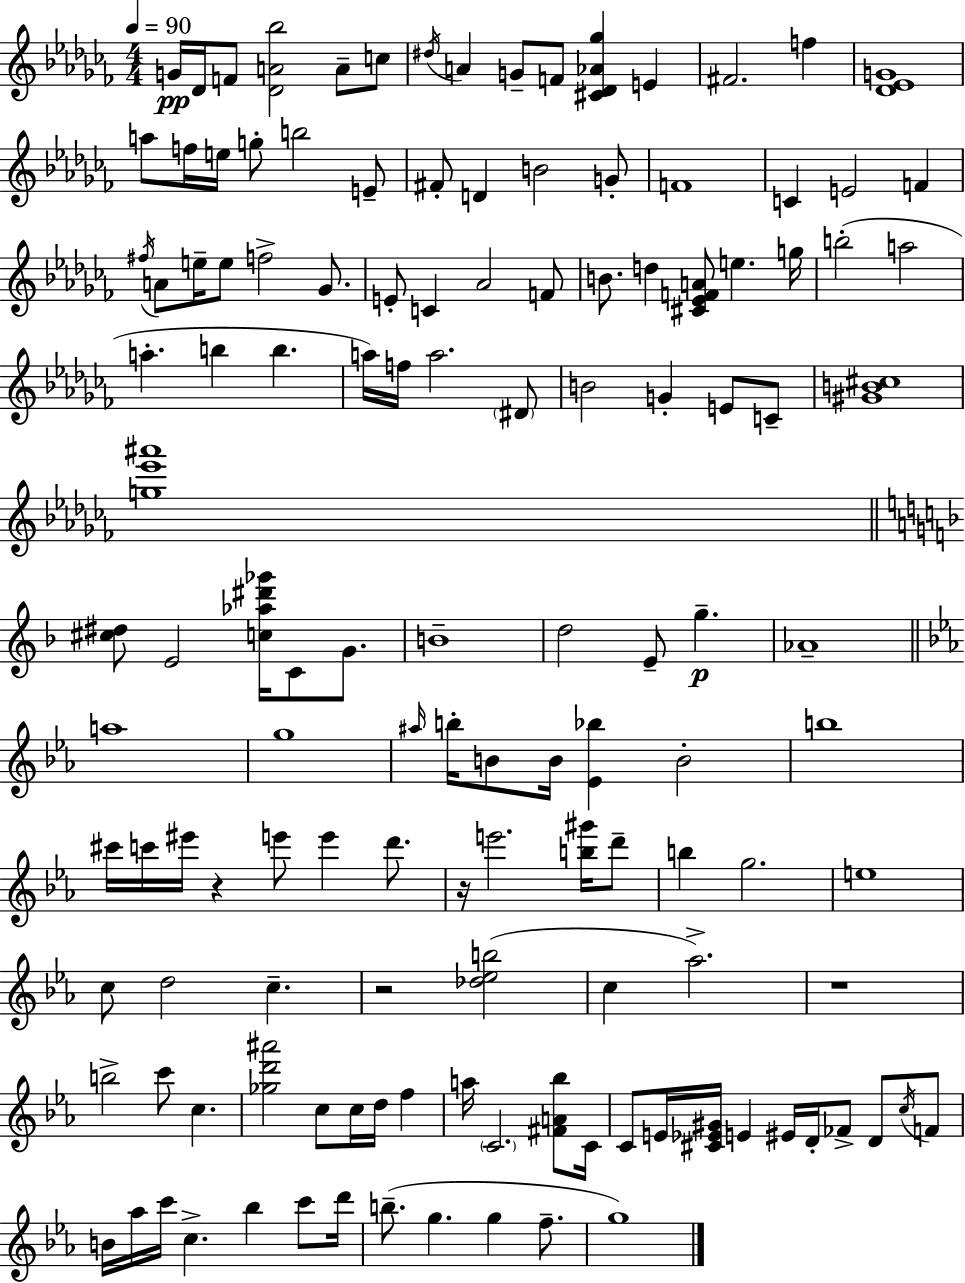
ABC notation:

X:1
T:
M:4/4
L:1/8
Q:1/4=90
K:Abm
!pp!=G/2 D/2 =F [D=Ab]4 !tenuto!=A =c | {/^d/2} =A2 !tenuto!=G =F [^C_D_A_g]2 =E2 | ^F6 =f2 | [DE=G]8 |
=a =f/2 =e/2 .=g =b4 !tenuto!=E | .^F =D2 =B4 .=G | =F8 | =C2 =E4 =F2 |
{/^f/2} =A !tenuto!=e/2 =e !accent!=f4 G3/2 | .=E =C2 A4 =F | =B3/2 =d2 [^CE=F=A] =e3 =g/2 | (.=b4 =a4 |
.=a3 =b2 =b3 | =a/2) =f/2 =a6 ^D | =B4 .=G2 =E !tenuto!=C | [^G=B^c]8 |
[=ge'^a']8 ||
K:F
[^c^d] E4 [=c_a^d'_g']/2 =C =G3/2 | !tenuto!=B8 | d4 !tenuto!E !p!!tenuto!g3 | !tenuto!_A8 ||
K:Eb
=a8 | g8 | {^a/2} .=b/2 =B =B/2 [E_b]2 .=B4 | =b8 |
^c'/2 =c'/2 ^e'/2 z2 =e' =e'2 d'3/2 | z/2 =e'6 [=b^g']/2 !tenuto!d' | =b2 g6 | =e8 |
c d4 !tenuto!c3 | z4 ([_de=b]4 | c2 !accent!a6) | z8 |
!accent!=b4 c' c3 | [_gd'^a']4 c c/2 d/2 f2 | =a/2 C6 [^F=Ab] C/2 | C =E/2 [^C_E^G]/2 =E2 ^E/2 .D/2 !accent!_F D {/=c/2} =F |
=B/2 a/2 c'/2 !accent!c3 _b2 c' d'/2 | (!tenuto!=b3/2 g3 g2 !tenuto!f3/2 | g8) |]